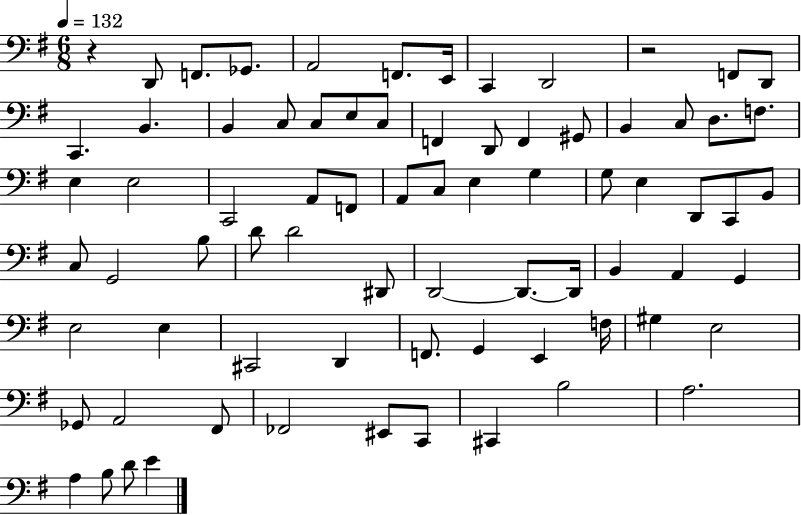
X:1
T:
M:6/8
L:1/8
Q:1/4=132
K:G clef=bass
z2 D,, =F,,3/2 _G,,3/2 | A,,4 =F,,3/2 E,,/2 | C,,2 D,,4 | z4 =F,, D,, |
C,,3 B,,3 | B,,2 C, C, E, C, | =F,,2 D,, =F,,2 ^G,, | B,,2 C, D,3/2 =F,3/2 |
E,2 E,4 | C,,4 A,, =F,, | A,, C, E,2 G,2 | G, E,2 D,, C,, B,, |
C, G,,4 B, | D D4 ^D,, | D,,4- D,,3/2- D,,/2 | B,,2 A,,2 G,,2 |
E,4 E,2 | ^C,,4 D,,2 | =F,,3/2 G,,2 E,,2 =F,/2 | ^G,2 E,4 |
_G,, A,,4 F,, | _F,,4 ^E,, C,, | ^C,,2 B,4 | A,6 |
A,2 B, D E2 |]